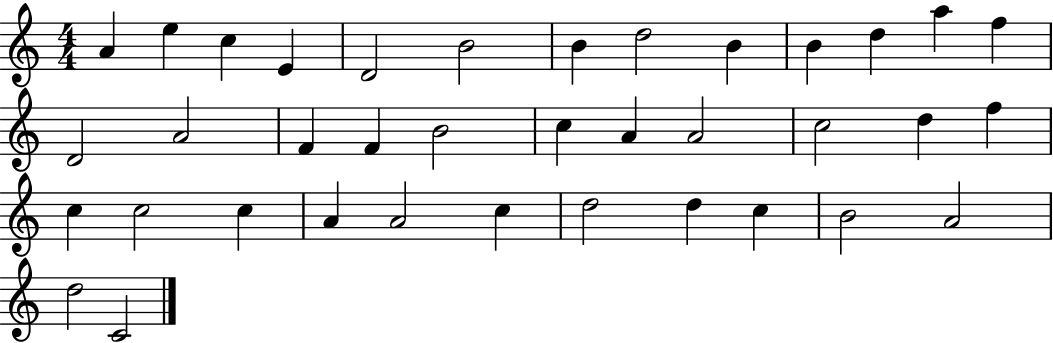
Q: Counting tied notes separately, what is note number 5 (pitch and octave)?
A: D4